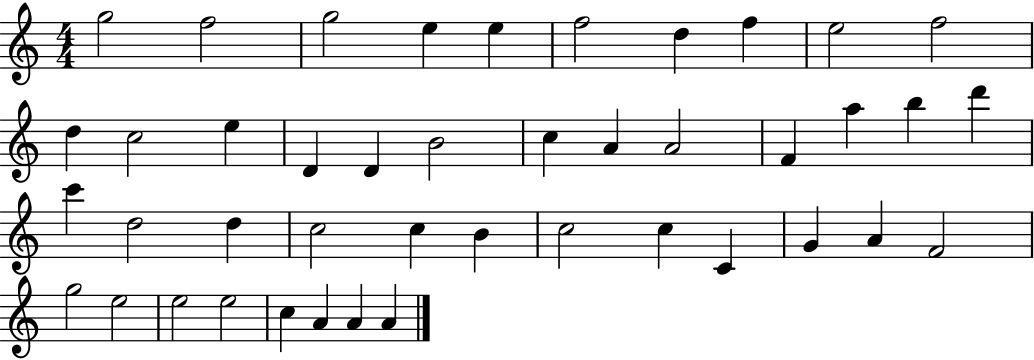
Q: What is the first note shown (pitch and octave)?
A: G5